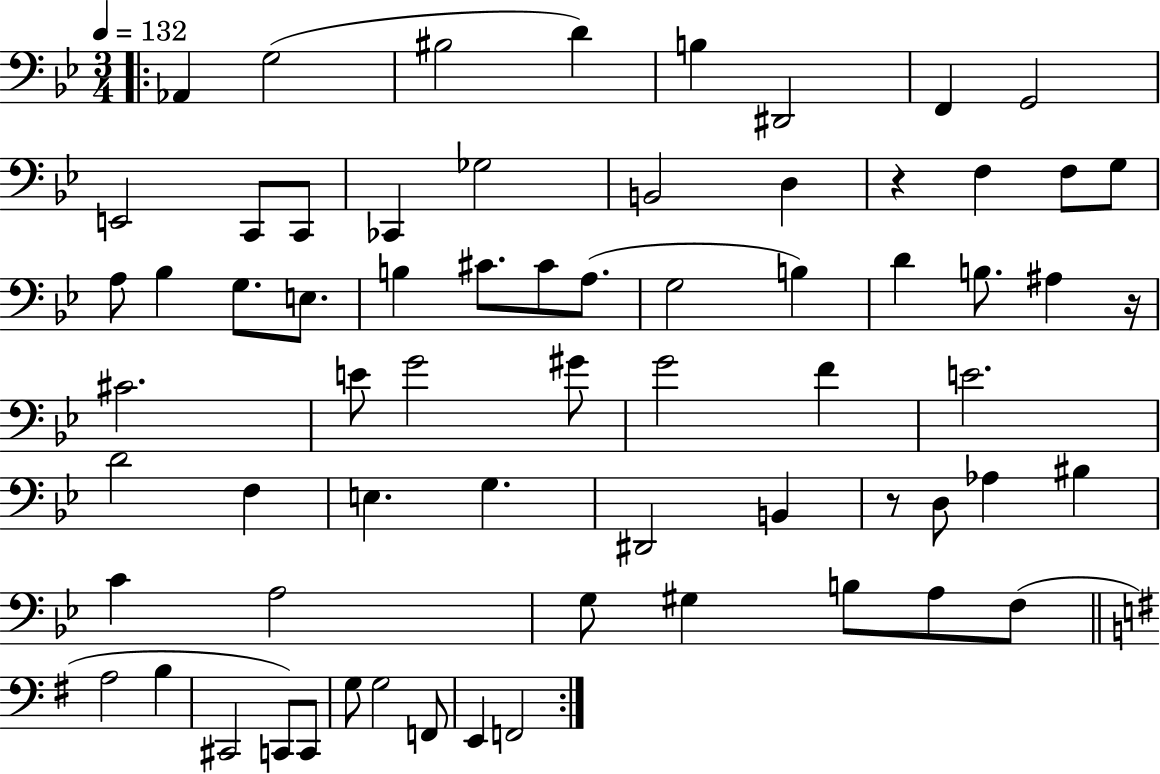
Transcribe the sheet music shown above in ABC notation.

X:1
T:
M:3/4
L:1/8
Q:1/4=132
K:Bb clef=bass
|: _A,,2 (G,4 | ^B,4 D2) | =B,2 ^D,,4 | F,,2 G,,4 |
=E,,4 C,, C,, | _C,,2 _G,4 | =B,,4 D,2 | z2 F,2 F, G, |
A, B,2 G,3/2 =E,3/2 | =B,2 ^C3/2 ^C (A,3/2 | G,4 =B,2) | D2 =B,3/2 ^A,2 z/2 |
^C6 | =E G4 ^G | G4 F2 | =E6 |
D4 F,2 | =E,3 G,3 | ^D,,4 =B,,2 | z D, _A,2 ^B,2 |
C2 A,4 | G, ^G,2 =B, A, (F, ||
K:G clef=bass
A,4 B,2 | ^C,,4 =C,,) =C,, | G, G,4 =F,, | E,,2 =F,,4 :|